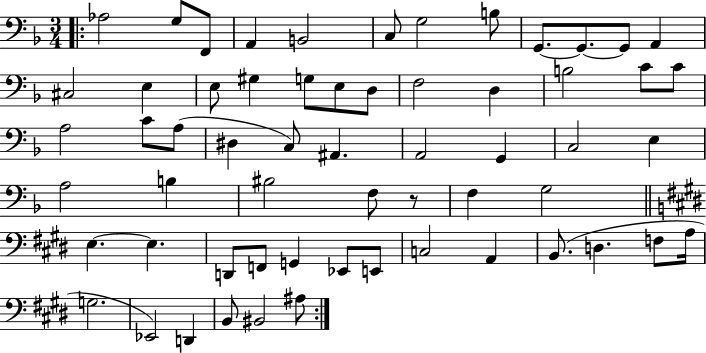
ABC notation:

X:1
T:
M:3/4
L:1/8
K:F clef=bass
|: _A,4 G, F,, | A,,2 =B,,4 | C, G,4 =B, | G,,3/2- G,,3/2- G,, A,,2 |
^C,4 E,2 | E, ^G,2 =G, E, D, | F,4 D,2 | =B,4 C C |
A,4 C (A, | ^D,2 C,) ^A,,3 | A,,4 G,,2 | C,4 E,2 |
A,4 =B,2 | ^B,4 F, z | F,2 G,4 ||
K:E clef=bass
E,3- E,3 | =D,, =F,, =G,,2 _E,, =E,, | =C,4 A,,2 | (B,,3/2 =D,3 =F, A,/2 |
=G,6 | _E,,4) =D,,2 | B,, ^B,,4 ^A, :|